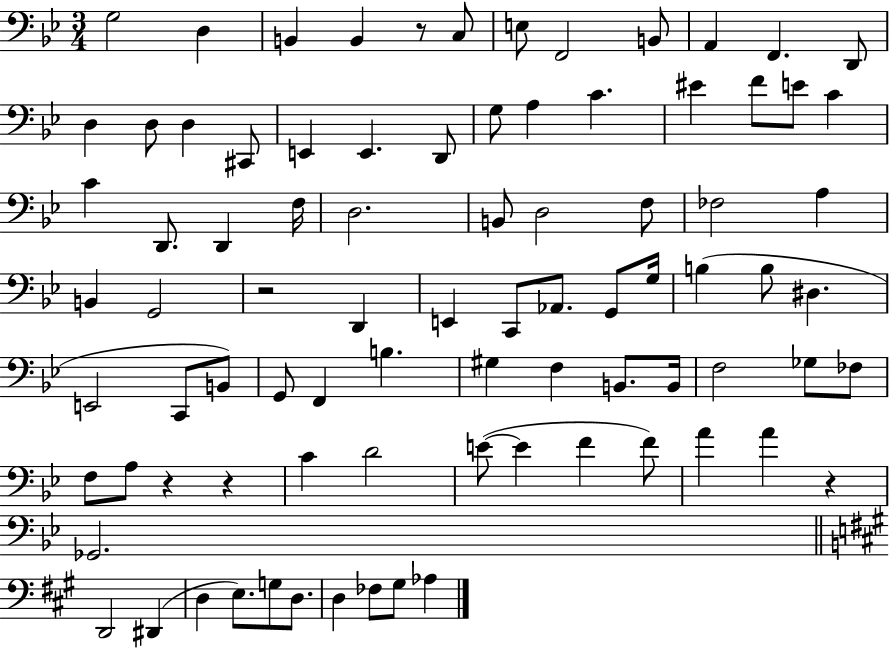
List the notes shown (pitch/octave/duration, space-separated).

G3/h D3/q B2/q B2/q R/e C3/e E3/e F2/h B2/e A2/q F2/q. D2/e D3/q D3/e D3/q C#2/e E2/q E2/q. D2/e G3/e A3/q C4/q. E#4/q F4/e E4/e C4/q C4/q D2/e. D2/q F3/s D3/h. B2/e D3/h F3/e Fb3/h A3/q B2/q G2/h R/h D2/q E2/q C2/e Ab2/e. G2/e G3/s B3/q B3/e D#3/q. E2/h C2/e B2/e G2/e F2/q B3/q. G#3/q F3/q B2/e. B2/s F3/h Gb3/e Fb3/e F3/e A3/e R/q R/q C4/q D4/h E4/e E4/q F4/q F4/e A4/q A4/q R/q Gb2/h. D2/h D#2/q D3/q E3/e. G3/e D3/e. D3/q Fb3/e G#3/e Ab3/q